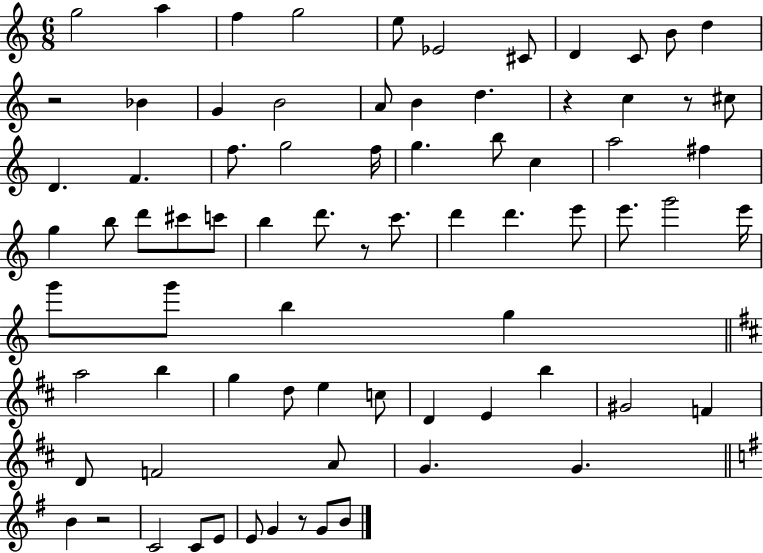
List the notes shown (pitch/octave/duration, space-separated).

G5/h A5/q F5/q G5/h E5/e Eb4/h C#4/e D4/q C4/e B4/e D5/q R/h Bb4/q G4/q B4/h A4/e B4/q D5/q. R/q C5/q R/e C#5/e D4/q. F4/q. F5/e. G5/h F5/s G5/q. B5/e C5/q A5/h F#5/q G5/q B5/e D6/e C#6/e C6/e B5/q D6/e. R/e C6/e. D6/q D6/q. E6/e E6/e. G6/h E6/s G6/e G6/e B5/q G5/q A5/h B5/q G5/q D5/e E5/q C5/e D4/q E4/q B5/q G#4/h F4/q D4/e F4/h A4/e G4/q. G4/q. B4/q R/h C4/h C4/e E4/e E4/e G4/q R/e G4/e B4/e